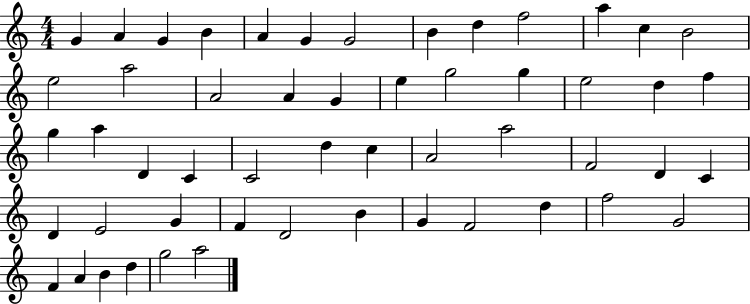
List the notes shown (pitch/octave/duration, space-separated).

G4/q A4/q G4/q B4/q A4/q G4/q G4/h B4/q D5/q F5/h A5/q C5/q B4/h E5/h A5/h A4/h A4/q G4/q E5/q G5/h G5/q E5/h D5/q F5/q G5/q A5/q D4/q C4/q C4/h D5/q C5/q A4/h A5/h F4/h D4/q C4/q D4/q E4/h G4/q F4/q D4/h B4/q G4/q F4/h D5/q F5/h G4/h F4/q A4/q B4/q D5/q G5/h A5/h